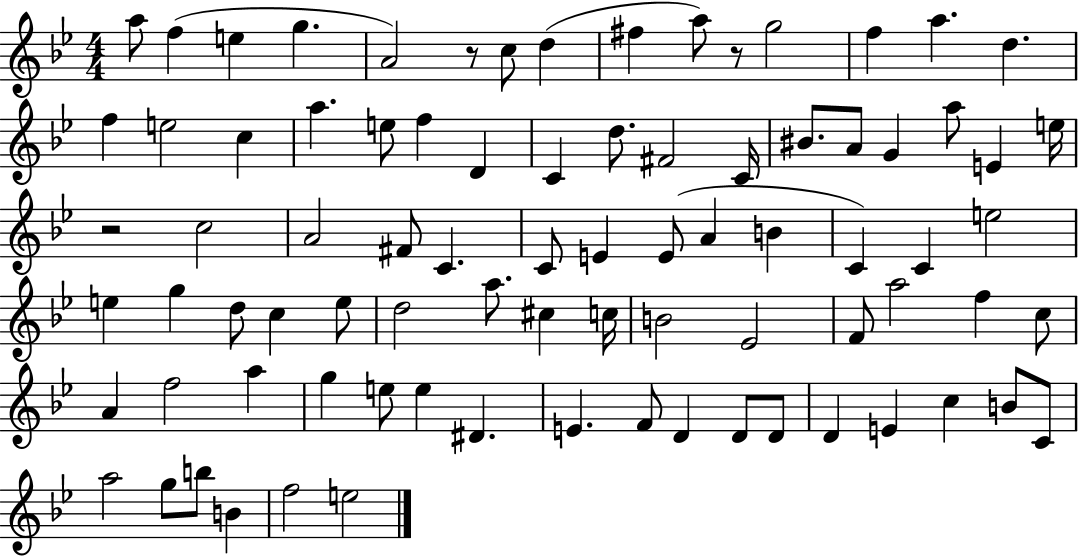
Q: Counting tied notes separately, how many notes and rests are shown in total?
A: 83